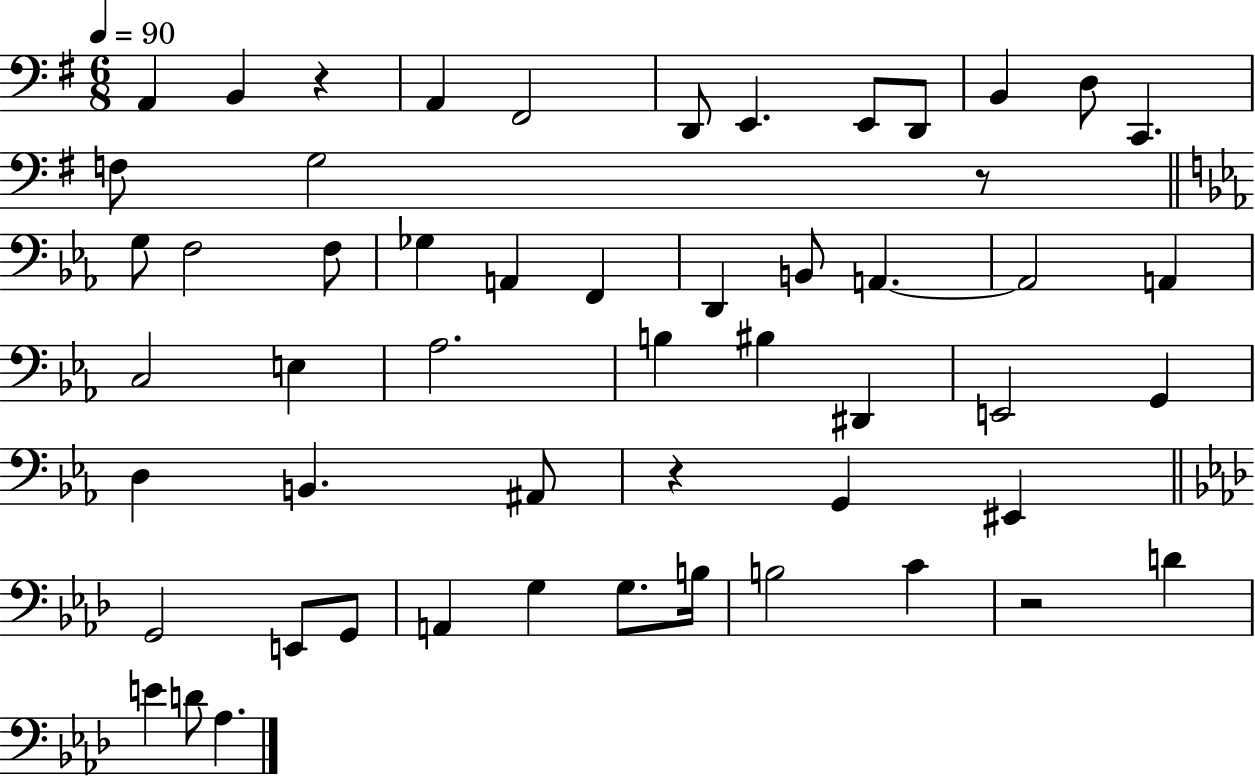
X:1
T:
M:6/8
L:1/8
Q:1/4=90
K:G clef=bass
A,,2 B,,2 z2 | A,,2 F,,4 | D,, E,,3 E,, D,, | B,,2 D, C,,3 |
=F, G,4 z ||
K:Eb clef=bass
G, F,4 F, | _G,2 =A,,2 F,,2 | D,,2 =B,, =A,,3- | =A,,4 =A,,2 |
C,4 =E,2 | A,6 | =B,2 ^B,2 ^D,,2 | =E,,4 G,,2 |
D,2 =B,,3 ^A,, | z2 G,,2 ^E,,2 ||
K:Ab clef=bass
G,,4 =E,, G,, | =A,,2 G,2 G,3/2 =B,/2 | =B,4 C2 | z4 =D2 |
=E2 =D A,3 |]